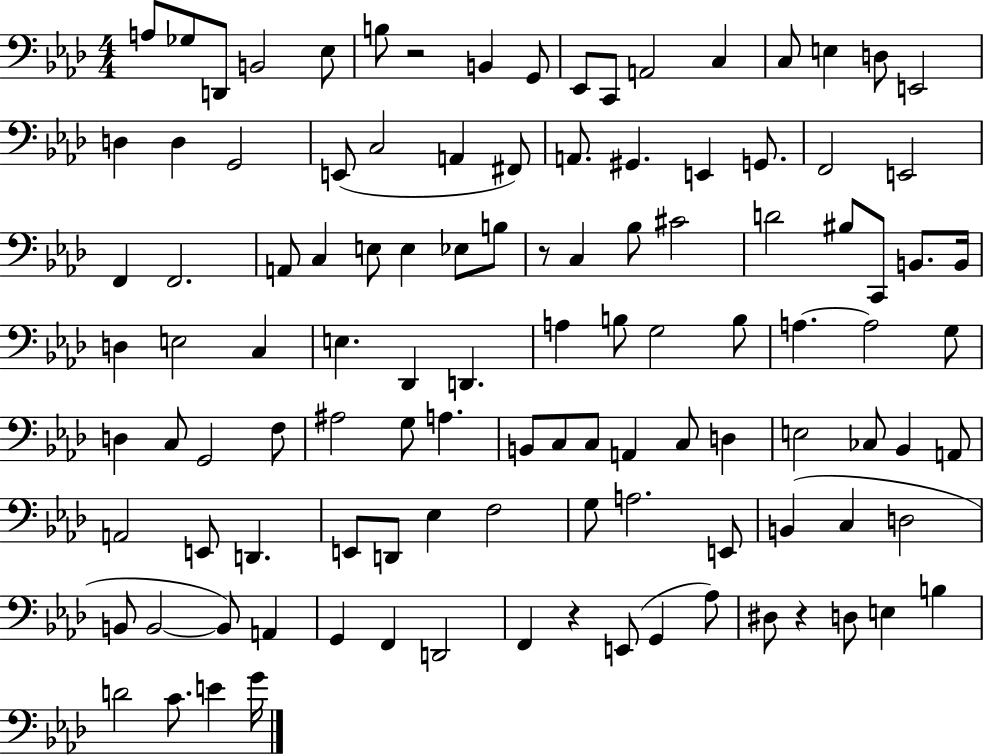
A3/e Gb3/e D2/e B2/h Eb3/e B3/e R/h B2/q G2/e Eb2/e C2/e A2/h C3/q C3/e E3/q D3/e E2/h D3/q D3/q G2/h E2/e C3/h A2/q F#2/e A2/e. G#2/q. E2/q G2/e. F2/h E2/h F2/q F2/h. A2/e C3/q E3/e E3/q Eb3/e B3/e R/e C3/q Bb3/e C#4/h D4/h B#3/e C2/e B2/e. B2/s D3/q E3/h C3/q E3/q. Db2/q D2/q. A3/q B3/e G3/h B3/e A3/q. A3/h G3/e D3/q C3/e G2/h F3/e A#3/h G3/e A3/q. B2/e C3/e C3/e A2/q C3/e D3/q E3/h Cb3/e Bb2/q A2/e A2/h E2/e D2/q. E2/e D2/e Eb3/q F3/h G3/e A3/h. E2/e B2/q C3/q D3/h B2/e B2/h B2/e A2/q G2/q F2/q D2/h F2/q R/q E2/e G2/q Ab3/e D#3/e R/q D3/e E3/q B3/q D4/h C4/e. E4/q G4/s